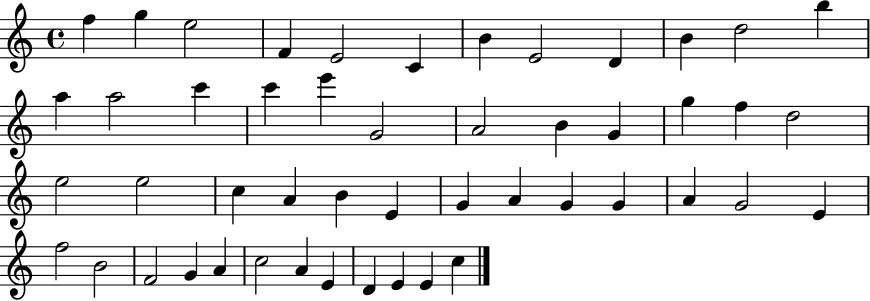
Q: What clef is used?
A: treble